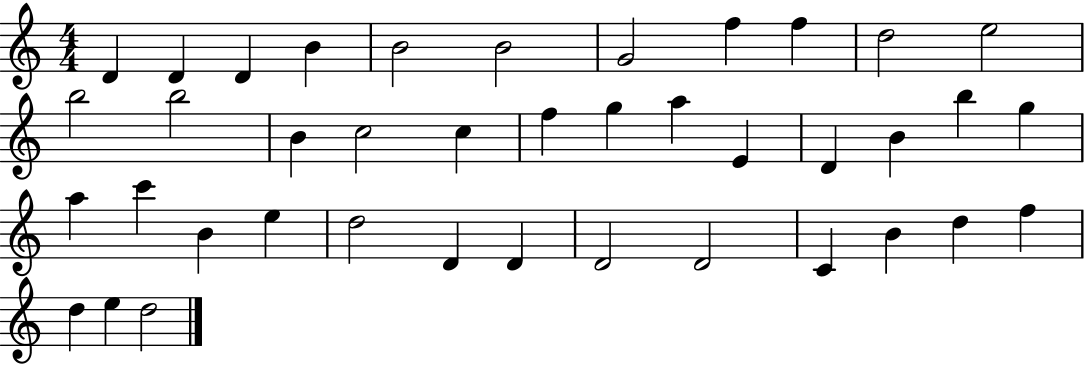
D4/q D4/q D4/q B4/q B4/h B4/h G4/h F5/q F5/q D5/h E5/h B5/h B5/h B4/q C5/h C5/q F5/q G5/q A5/q E4/q D4/q B4/q B5/q G5/q A5/q C6/q B4/q E5/q D5/h D4/q D4/q D4/h D4/h C4/q B4/q D5/q F5/q D5/q E5/q D5/h